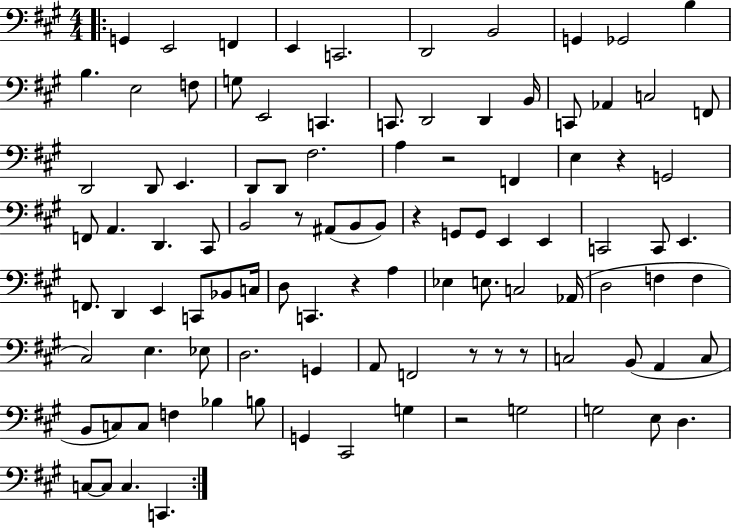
G2/q E2/h F2/q E2/q C2/h. D2/h B2/h G2/q Gb2/h B3/q B3/q. E3/h F3/e G3/e E2/h C2/q. C2/e. D2/h D2/q B2/s C2/e Ab2/q C3/h F2/e D2/h D2/e E2/q. D2/e D2/e F#3/h. A3/q R/h F2/q E3/q R/q G2/h F2/e A2/q. D2/q. C#2/e B2/h R/e A#2/e B2/e B2/e R/q G2/e G2/e E2/q E2/q C2/h C2/e E2/q. F2/e. D2/q E2/q C2/e Bb2/e C3/s D3/e C2/q. R/q A3/q Eb3/q E3/e. C3/h Ab2/s D3/h F3/q F3/q C#3/h E3/q. Eb3/e D3/h. G2/q A2/e F2/h R/e R/e R/e C3/h B2/e A2/q C3/e B2/e C3/e C3/e F3/q Bb3/q B3/e G2/q C#2/h G3/q R/h G3/h G3/h E3/e D3/q. C3/e C3/e C3/q. C2/q.